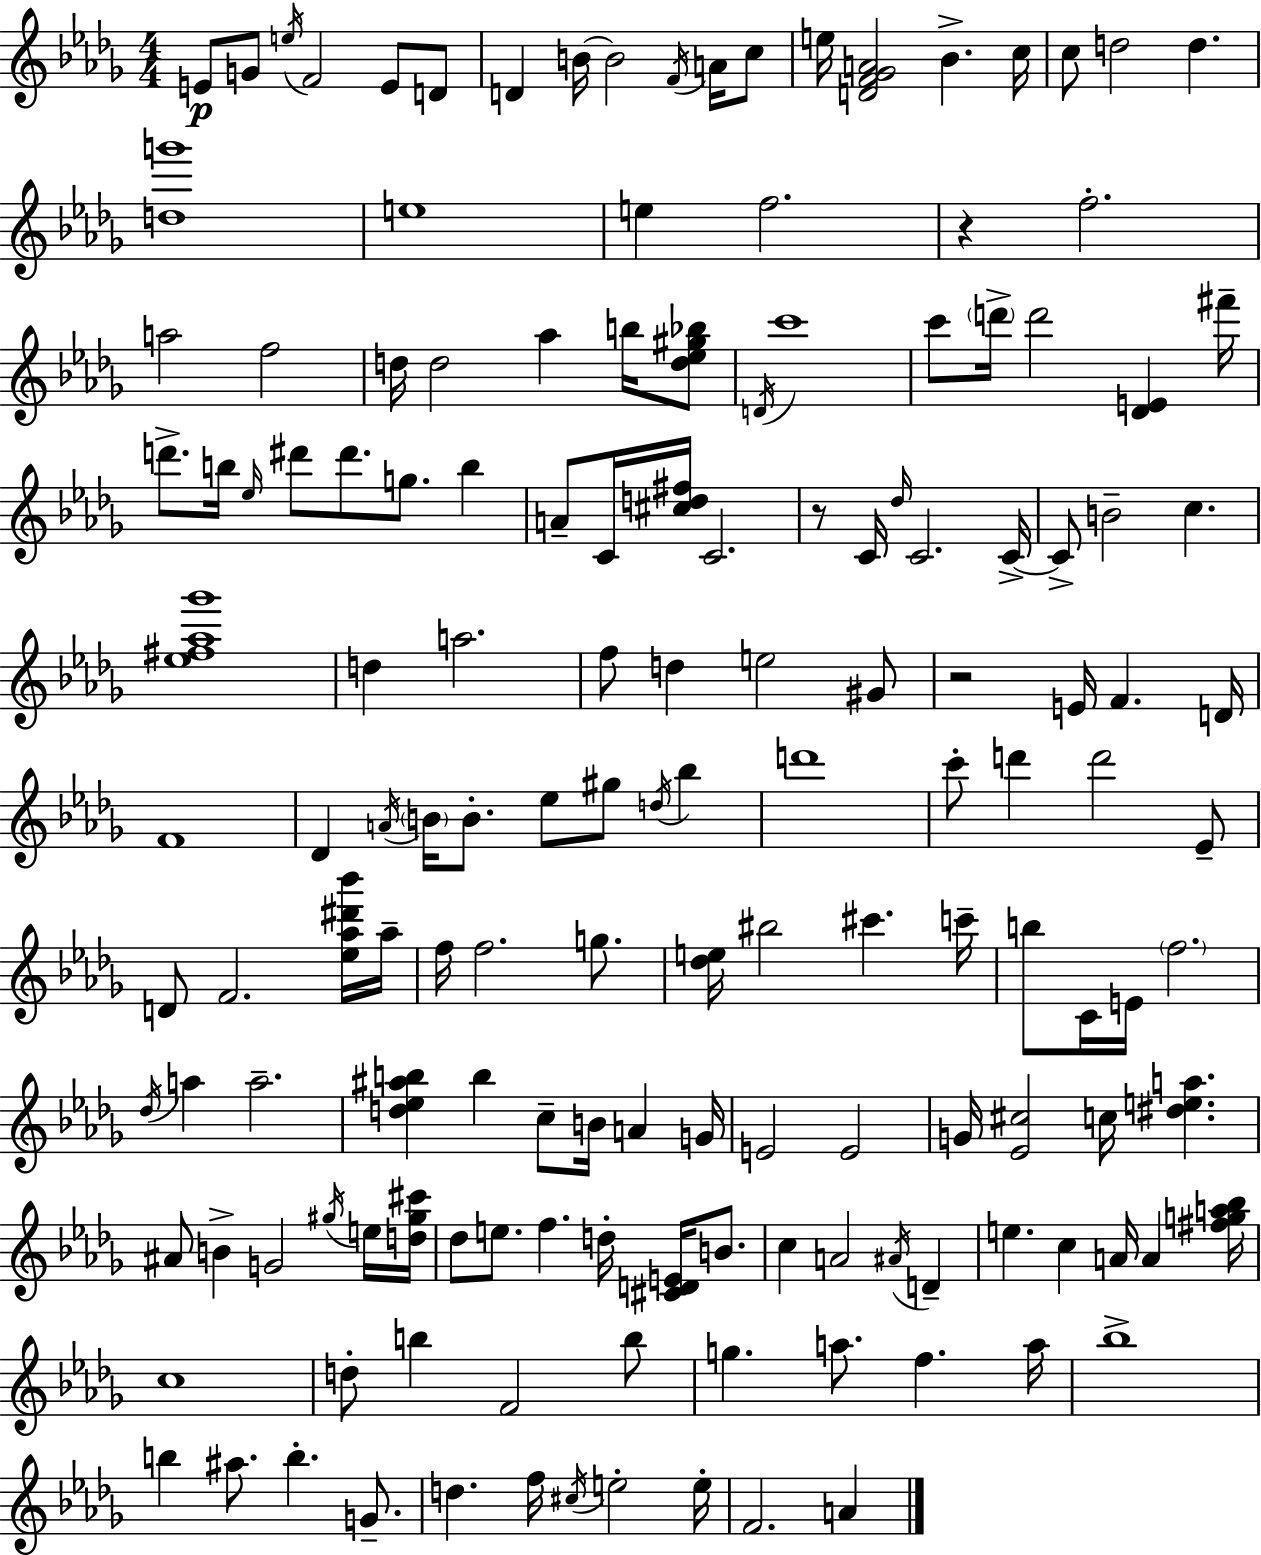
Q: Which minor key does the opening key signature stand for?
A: Bb minor